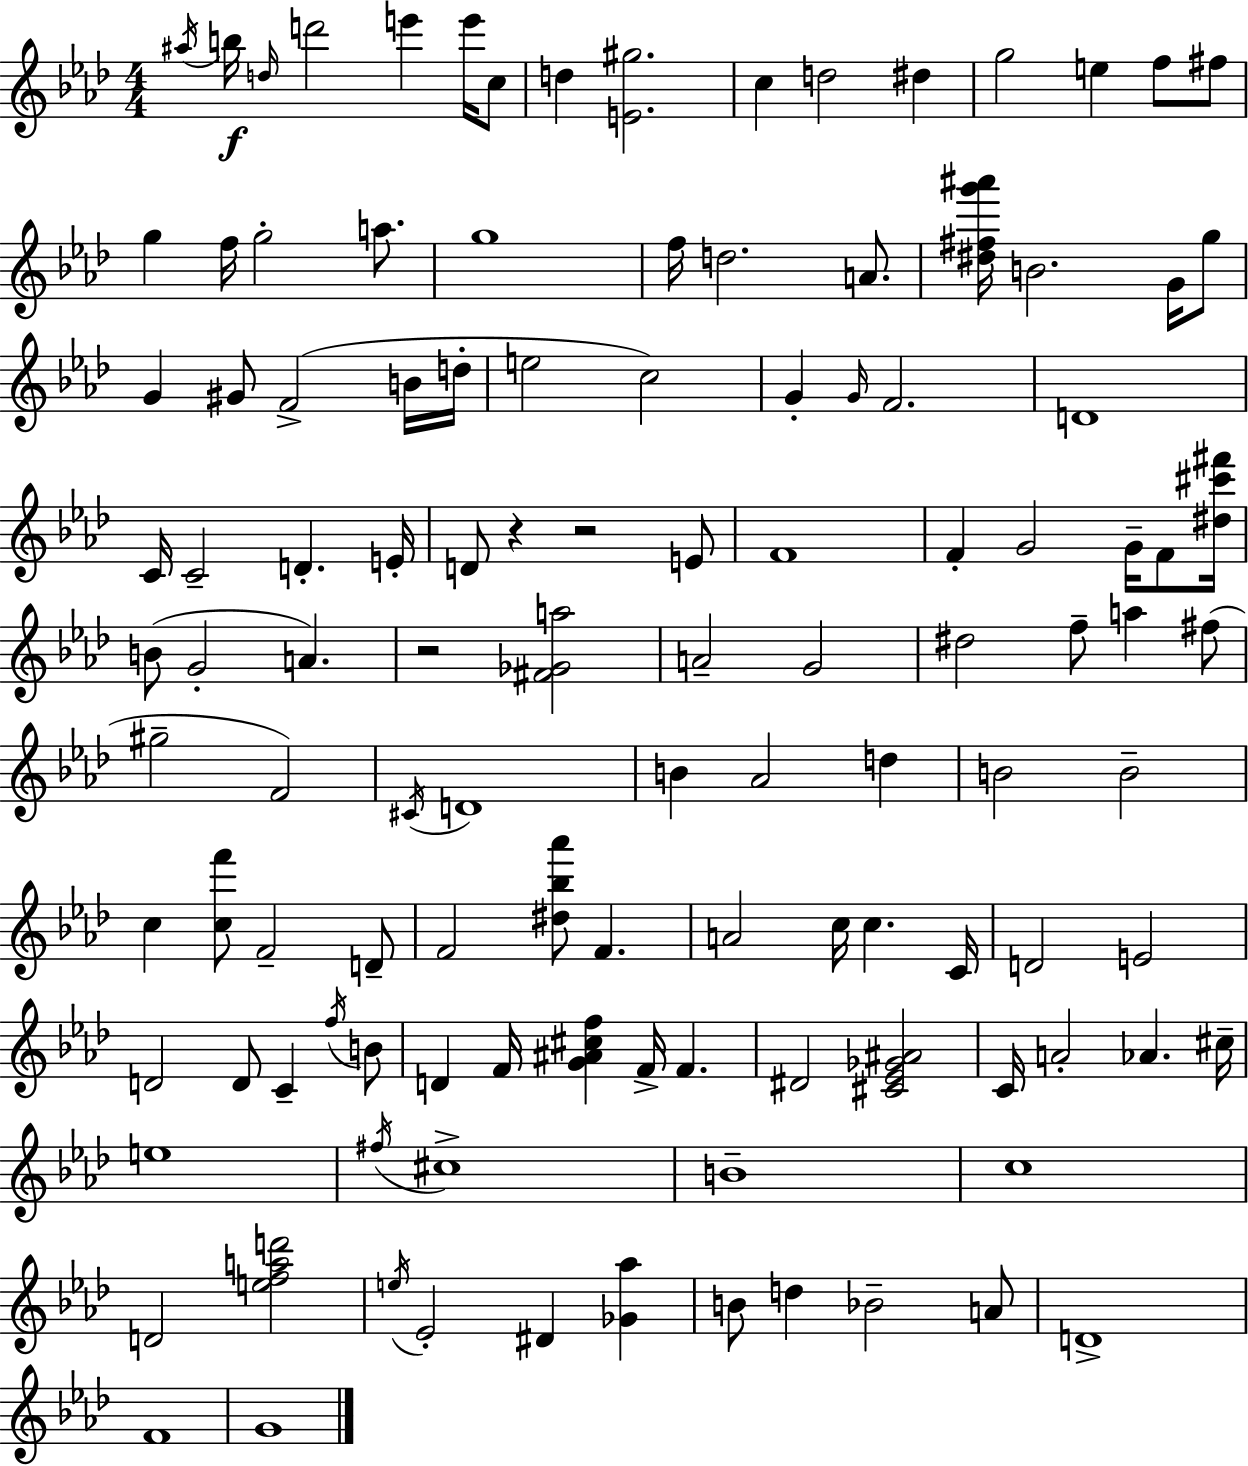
{A#5/s} B5/s {D5/s} D6/h E6/q E6/s C5/e D5/q [E4,G#5]/h. C5/q D5/h D#5/q G5/h E5/q F5/e F#5/e G5/q F5/s G5/h A5/e. G5/w F5/s D5/h. A4/e. [D#5,F#5,G6,A#6]/s B4/h. G4/s G5/e G4/q G#4/e F4/h B4/s D5/s E5/h C5/h G4/q {G4/s} F4/h. D4/w C4/s C4/h D4/q. E4/s D4/e R/q R/h E4/e F4/w F4/q G4/h G4/s F4/e [D#5,C#6,F#6]/s B4/e G4/h A4/q. R/h [F#4,Gb4,A5]/h A4/h G4/h D#5/h F5/e A5/q F#5/e G#5/h F4/h {C#4/s} D4/w B4/q Ab4/h D5/q B4/h B4/h C5/q [C5,F6]/e F4/h D4/e F4/h [D#5,Bb5,Ab6]/e F4/q. A4/h C5/s C5/q. C4/s D4/h E4/h D4/h D4/e C4/q {F5/s} B4/e D4/q F4/s [G4,A#4,C#5,F5]/q F4/s F4/q. D#4/h [C#4,Eb4,Gb4,A#4]/h C4/s A4/h Ab4/q. C#5/s E5/w {F#5/s} C#5/w B4/w C5/w D4/h [E5,F5,A5,D6]/h {E5/s} Eb4/h D#4/q [Gb4,Ab5]/q B4/e D5/q Bb4/h A4/e D4/w F4/w G4/w